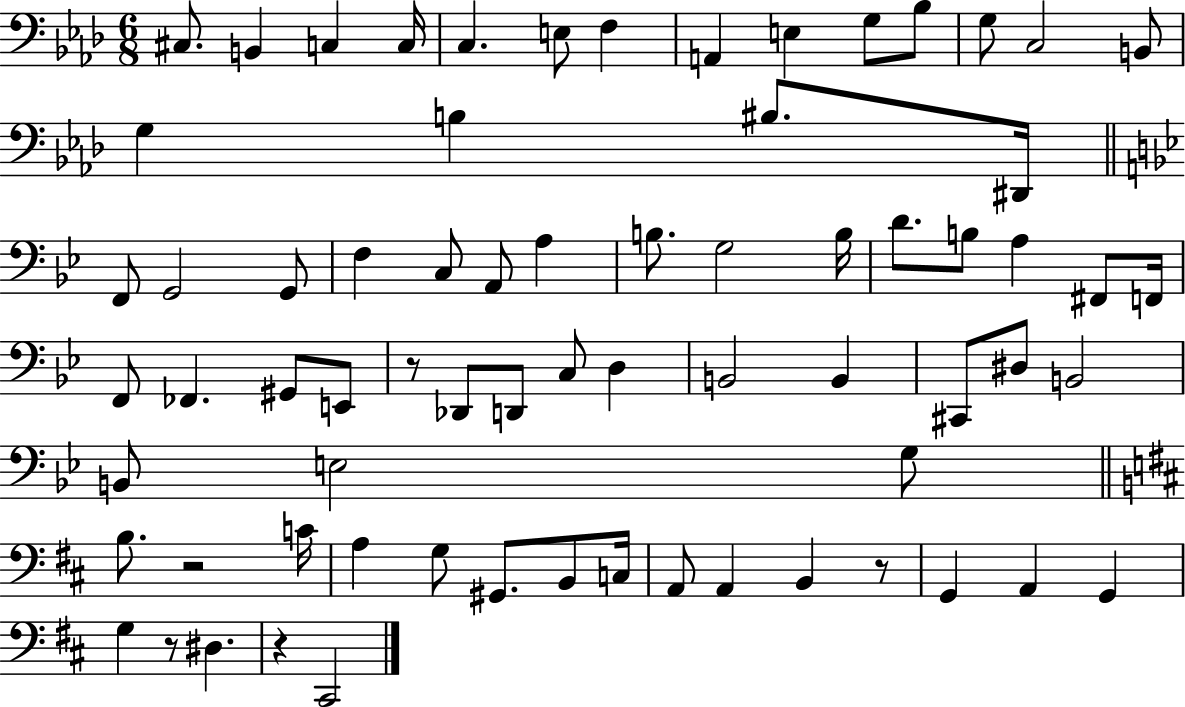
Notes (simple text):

C#3/e. B2/q C3/q C3/s C3/q. E3/e F3/q A2/q E3/q G3/e Bb3/e G3/e C3/h B2/e G3/q B3/q B#3/e. D#2/s F2/e G2/h G2/e F3/q C3/e A2/e A3/q B3/e. G3/h B3/s D4/e. B3/e A3/q F#2/e F2/s F2/e Fb2/q. G#2/e E2/e R/e Db2/e D2/e C3/e D3/q B2/h B2/q C#2/e D#3/e B2/h B2/e E3/h G3/e B3/e. R/h C4/s A3/q G3/e G#2/e. B2/e C3/s A2/e A2/q B2/q R/e G2/q A2/q G2/q G3/q R/e D#3/q. R/q C#2/h